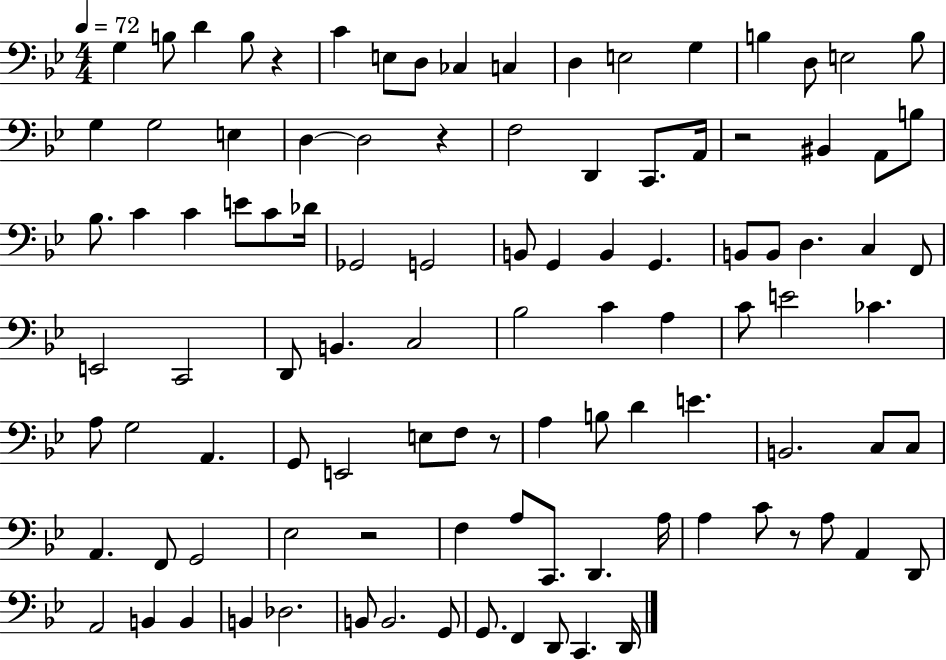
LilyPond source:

{
  \clef bass
  \numericTimeSignature
  \time 4/4
  \key bes \major
  \tempo 4 = 72
  g4 b8 d'4 b8 r4 | c'4 e8 d8 ces4 c4 | d4 e2 g4 | b4 d8 e2 b8 | \break g4 g2 e4 | d4~ d2 r4 | f2 d,4 c,8. a,16 | r2 bis,4 a,8 b8 | \break bes8. c'4 c'4 e'8 c'8 des'16 | ges,2 g,2 | b,8 g,4 b,4 g,4. | b,8 b,8 d4. c4 f,8 | \break e,2 c,2 | d,8 b,4. c2 | bes2 c'4 a4 | c'8 e'2 ces'4. | \break a8 g2 a,4. | g,8 e,2 e8 f8 r8 | a4 b8 d'4 e'4. | b,2. c8 c8 | \break a,4. f,8 g,2 | ees2 r2 | f4 a8 c,8. d,4. a16 | a4 c'8 r8 a8 a,4 d,8 | \break a,2 b,4 b,4 | b,4 des2. | b,8 b,2. g,8 | g,8. f,4 d,8 c,4. d,16 | \break \bar "|."
}